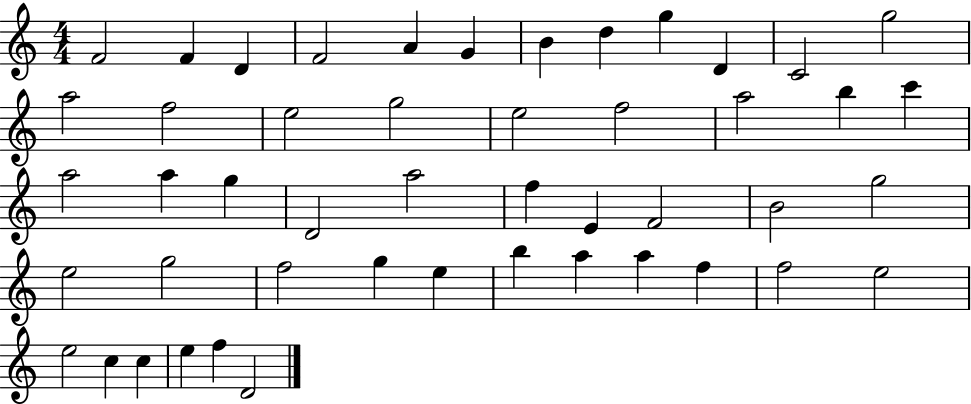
F4/h F4/q D4/q F4/h A4/q G4/q B4/q D5/q G5/q D4/q C4/h G5/h A5/h F5/h E5/h G5/h E5/h F5/h A5/h B5/q C6/q A5/h A5/q G5/q D4/h A5/h F5/q E4/q F4/h B4/h G5/h E5/h G5/h F5/h G5/q E5/q B5/q A5/q A5/q F5/q F5/h E5/h E5/h C5/q C5/q E5/q F5/q D4/h